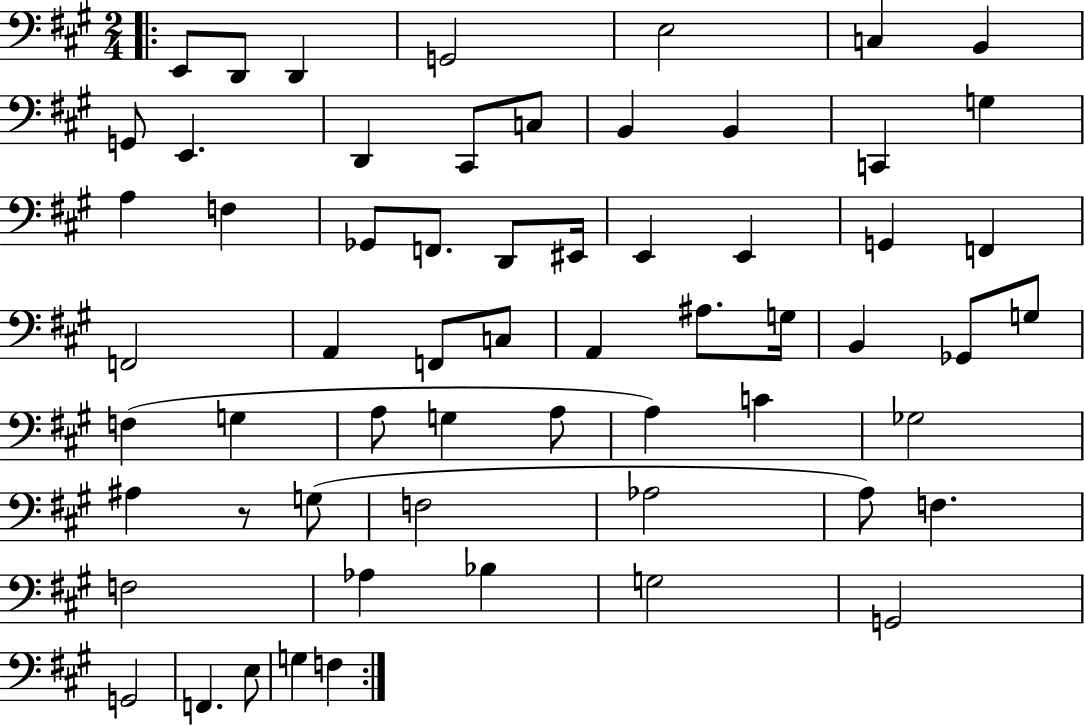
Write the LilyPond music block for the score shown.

{
  \clef bass
  \numericTimeSignature
  \time 2/4
  \key a \major
  \repeat volta 2 { \bar ".|:" e,8 d,8 d,4 | g,2 | e2 | c4 b,4 | \break g,8 e,4. | d,4 cis,8 c8 | b,4 b,4 | c,4 g4 | \break a4 f4 | ges,8 f,8. d,8 eis,16 | e,4 e,4 | g,4 f,4 | \break f,2 | a,4 f,8 c8 | a,4 ais8. g16 | b,4 ges,8 g8 | \break f4( g4 | a8 g4 a8 | a4) c'4 | ges2 | \break ais4 r8 g8( | f2 | aes2 | a8) f4. | \break f2 | aes4 bes4 | g2 | g,2 | \break g,2 | f,4. e8 | g4 f4 | }
}